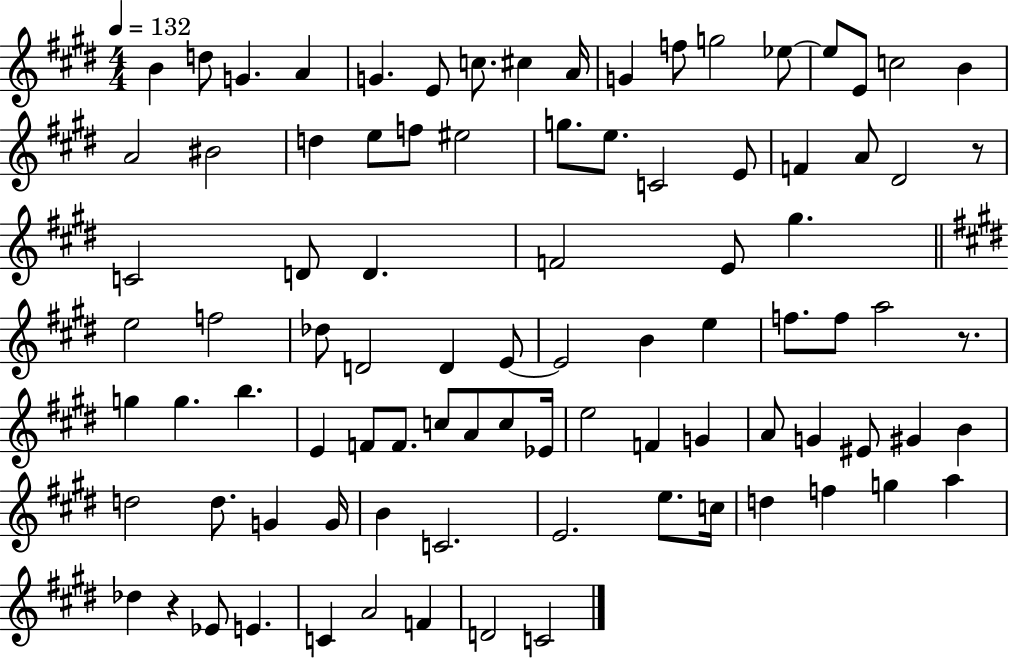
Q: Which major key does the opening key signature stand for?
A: E major